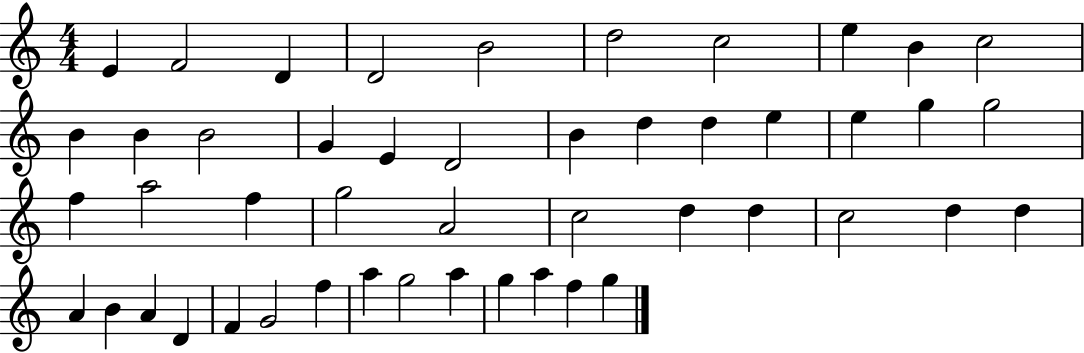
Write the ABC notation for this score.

X:1
T:
M:4/4
L:1/8
K:C
E2 F4 D2 | D4 B4 | d4 c4 | e2 B2 c4 |
B2 B2 B4 | G2 E2 D4 | B2 d2 d2 e2 | e2 g2 g4 |
f2 a4 f2 | g4 A4 | c4 d2 d2 | c4 d2 d2 |
A2 B2 A2 D2 | F2 G4 f2 | a2 g4 a2 | g2 a2 f2 g2 |]